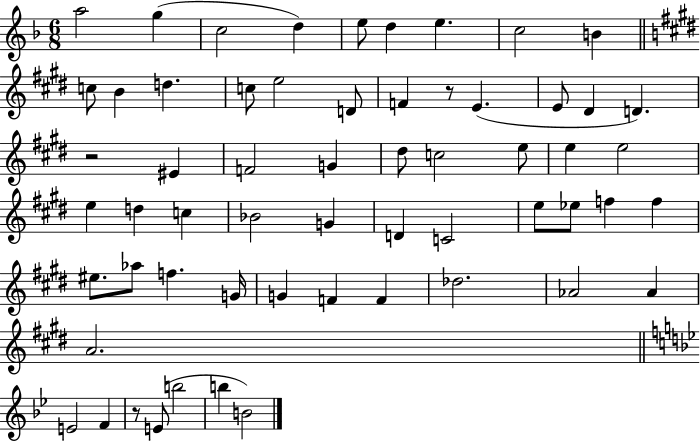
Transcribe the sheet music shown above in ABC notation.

X:1
T:
M:6/8
L:1/8
K:F
a4 (g2 | c4 d2) | e d2 e3 | c4 =B2 ||
K:E
=c B2 =d3 | =c e4 =D | =F2 z (E3 | E D2 =D3) |
z4 ^E2 | =F4 =G2 | d =c4 e | e2 e4 |
e2 =d2 =c2 | _B4 =G2 | =D2 =C4 | e _e =f2 =f2 |
^e3/2 _a =f3 =G/2 | =G2 =F2 =F2 | _d6 | _A4 _A2 |
A6 ||
K:Bb
=E4 F2 | z (=E =b4 | =b2 =B4) |]